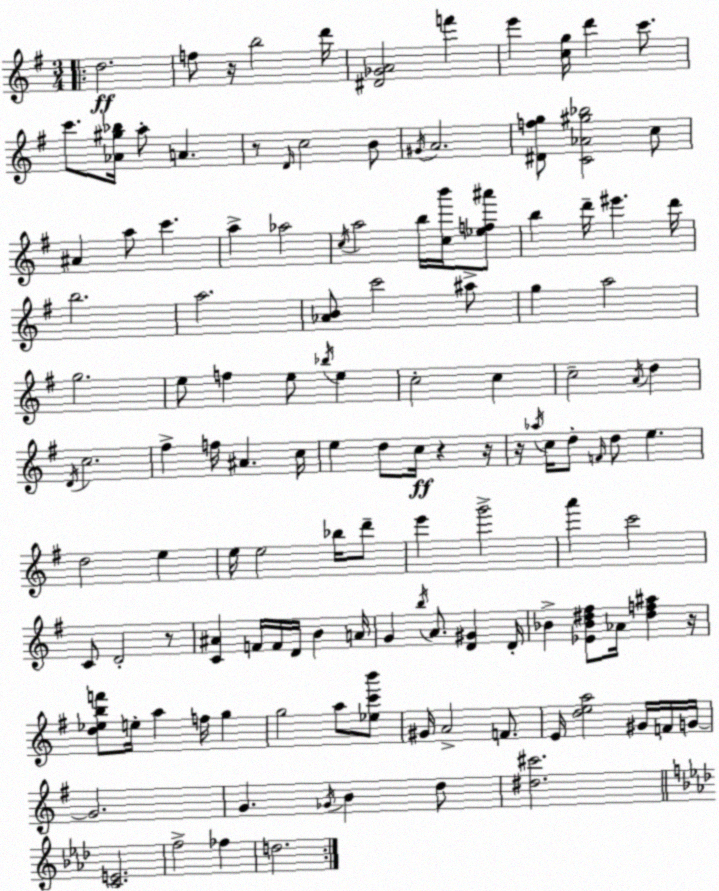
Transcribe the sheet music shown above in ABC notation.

X:1
T:
M:3/4
L:1/8
K:Em
|: !ff!d6 | =f z/2 b4 d'/2 | [^D_GA]4 =f'2 | e'2 [cg]/2 d'2 c'3/2 |
c'3/2 [_A^g_b]/2 .=a =A3 | z {D/2} c4 B | {/^G/2} A6 | [^D=fg] [C_A^g_b]4 c |
^A2 =a c'3 | !accent!a2 _a4 | {/c/2} a4 b/2 [cb']/2 [_e=f^a'] | b2 !tenuto!d'/2 ^e'3 d'/2 |
b6 | a6 | [_AB] c'4 !accent!^a | g2 a4 |
g6 | e =f2 e {/_b/2} e2 | .c4 c2 | !tenuto!c4 {/A/2} d2 |
{/D/2} c6 | !accent!f2 =f/2 ^A3 c/2 | e2 d !ff!c/2 z2 z/2 | z/2 {/_a/2} c/2 .d {=F/2} d e3 |
d4 e2 | e/2 e4 _b/2 !tenuto!d' | e'2 !accent!g'4 | a'2 c'4 |
C .D4 z | [C^A]2 =F/2 =F/2 D/2 B2 =A/2 | G2 {/b/2} A3/2 [D^G]2 .D/2 | !accent!_B2 [_E_B^df] _A/2 [^d=f^a]2 z/2 |
[d_eb=f'] .=e/2 a2 =f/2 g2 | g4 a [_ec'b'] | ^G/2 !accent!A4 =F3/2 | E/2 [dea]4 ^G/2 =F/2 =G/2- |
G6 | G3 {/_G/2} B2 d | [^d^c']6 ||
K:Ab
[C=E]6 | !accent!f4 _f2 | =d6 :|